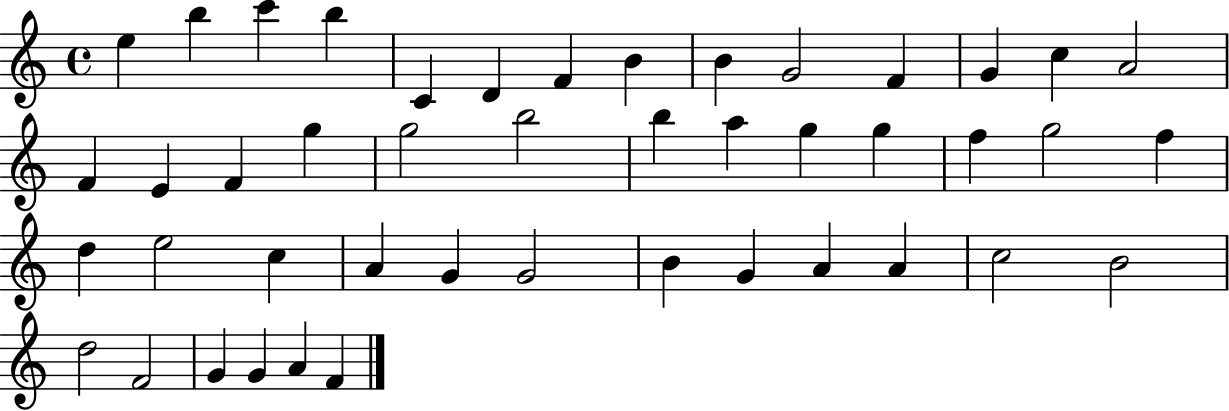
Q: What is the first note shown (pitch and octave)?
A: E5